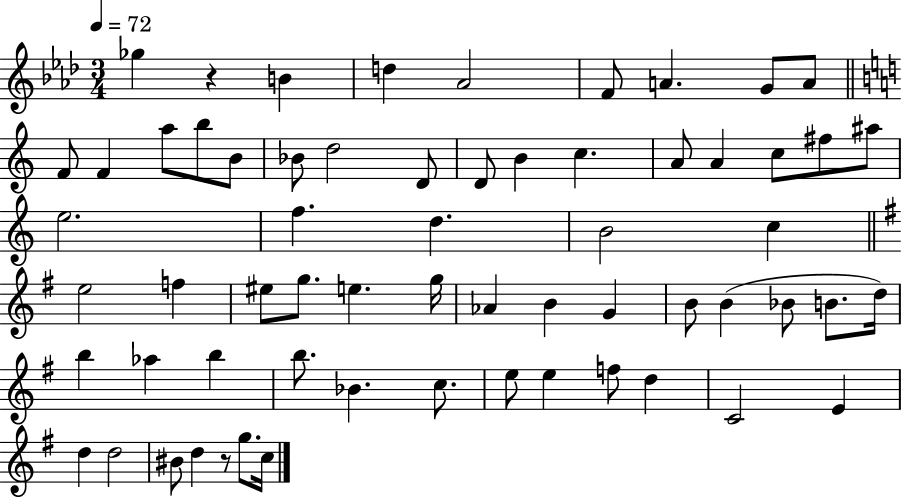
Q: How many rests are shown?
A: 2